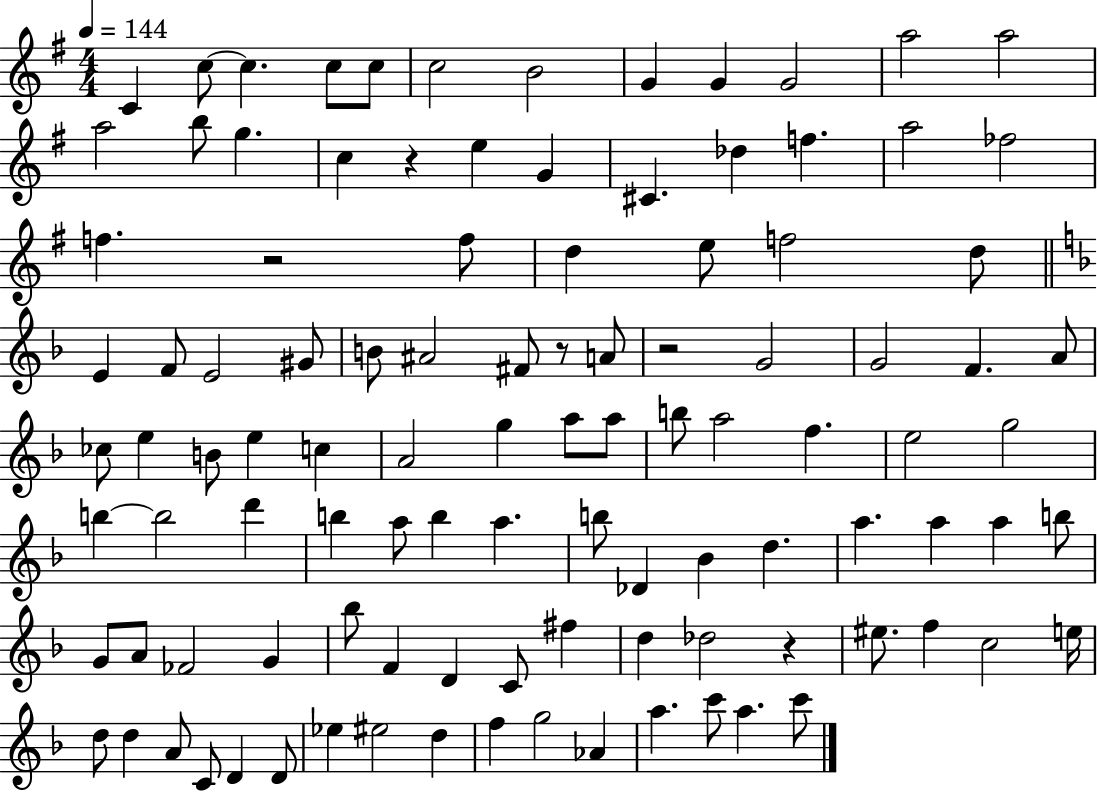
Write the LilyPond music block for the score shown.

{
  \clef treble
  \numericTimeSignature
  \time 4/4
  \key g \major
  \tempo 4 = 144
  c'4 c''8~ c''4. c''8 c''8 | c''2 b'2 | g'4 g'4 g'2 | a''2 a''2 | \break a''2 b''8 g''4. | c''4 r4 e''4 g'4 | cis'4. des''4 f''4. | a''2 fes''2 | \break f''4. r2 f''8 | d''4 e''8 f''2 d''8 | \bar "||" \break \key f \major e'4 f'8 e'2 gis'8 | b'8 ais'2 fis'8 r8 a'8 | r2 g'2 | g'2 f'4. a'8 | \break ces''8 e''4 b'8 e''4 c''4 | a'2 g''4 a''8 a''8 | b''8 a''2 f''4. | e''2 g''2 | \break b''4~ b''2 d'''4 | b''4 a''8 b''4 a''4. | b''8 des'4 bes'4 d''4. | a''4. a''4 a''4 b''8 | \break g'8 a'8 fes'2 g'4 | bes''8 f'4 d'4 c'8 fis''4 | d''4 des''2 r4 | eis''8. f''4 c''2 e''16 | \break d''8 d''4 a'8 c'8 d'4 d'8 | ees''4 eis''2 d''4 | f''4 g''2 aes'4 | a''4. c'''8 a''4. c'''8 | \break \bar "|."
}